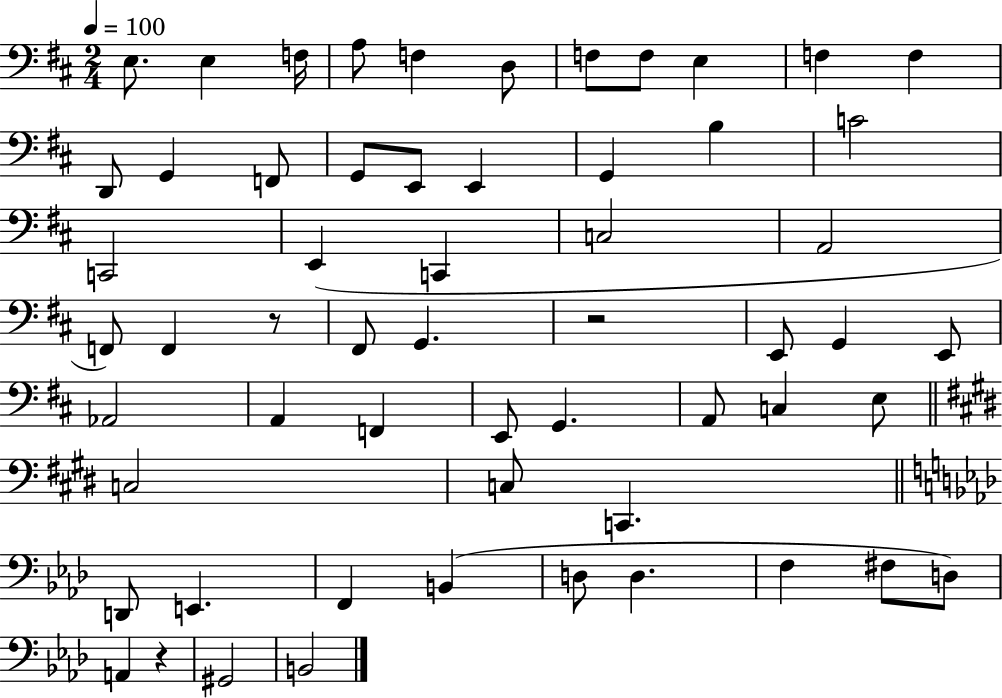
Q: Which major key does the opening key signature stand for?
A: D major